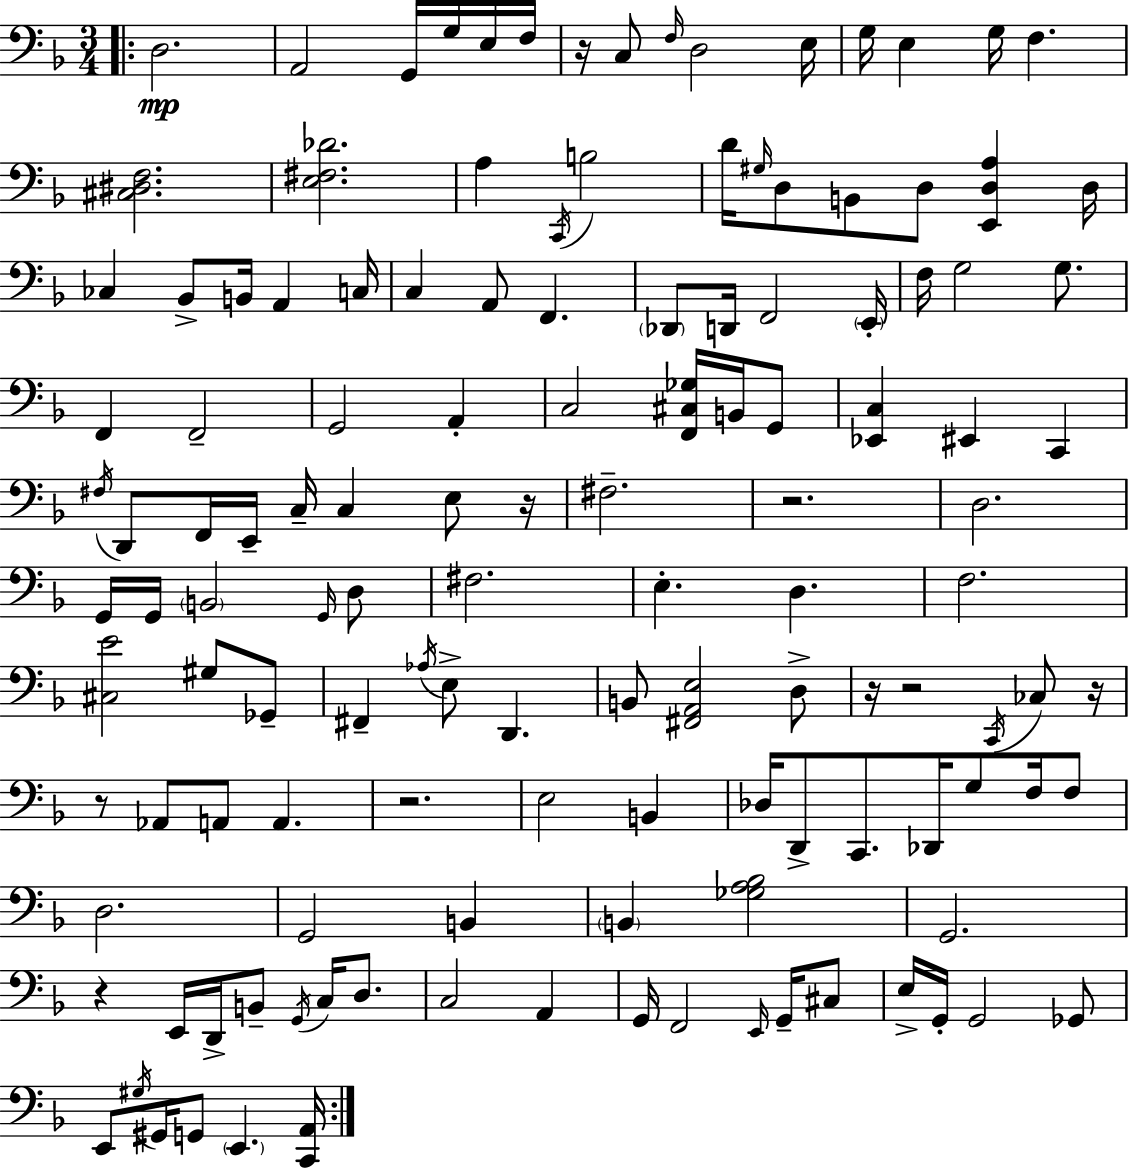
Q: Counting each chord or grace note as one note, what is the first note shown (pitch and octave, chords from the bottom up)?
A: D3